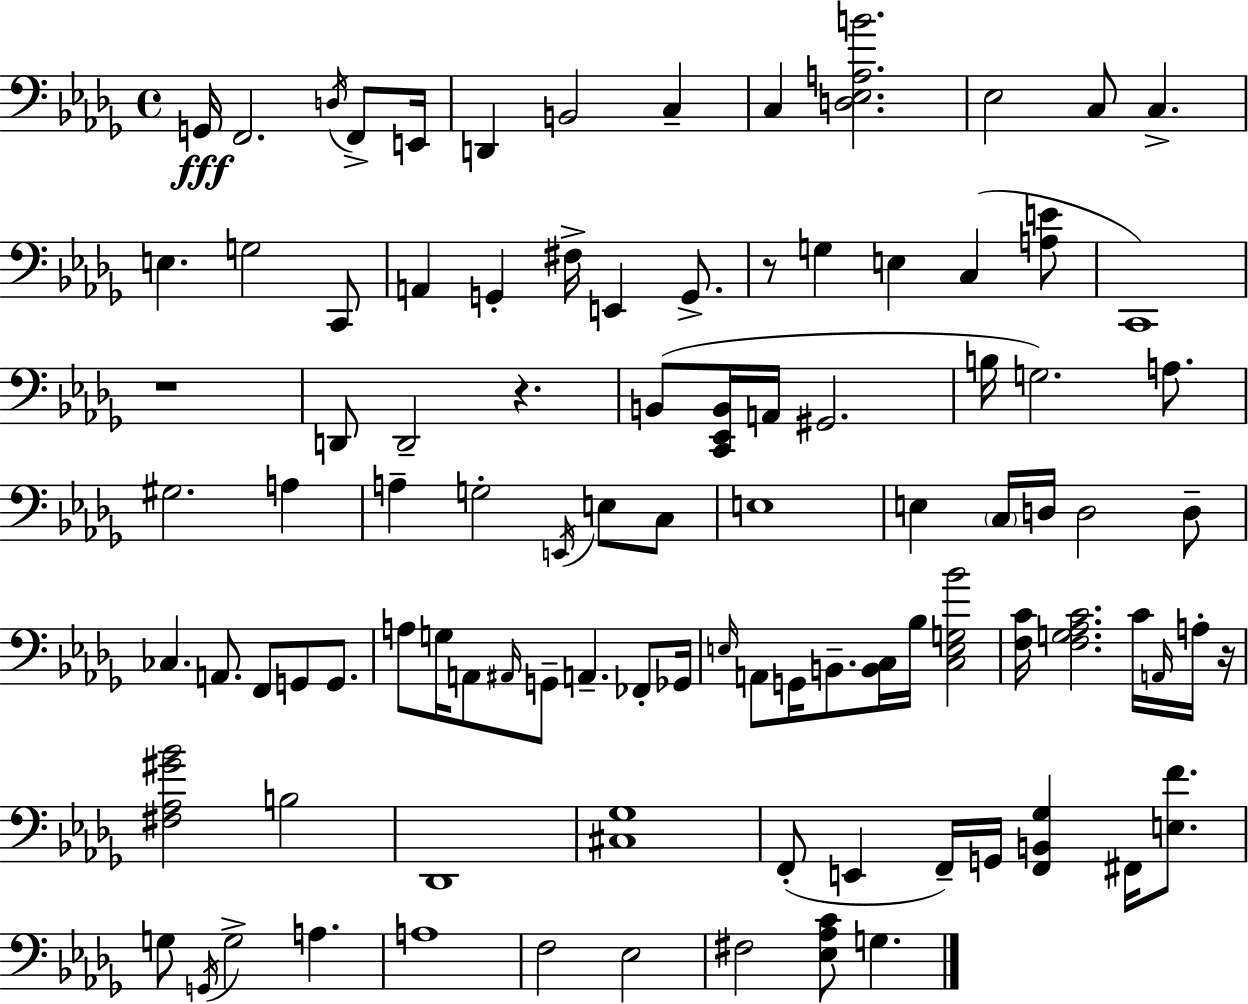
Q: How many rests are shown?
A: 4